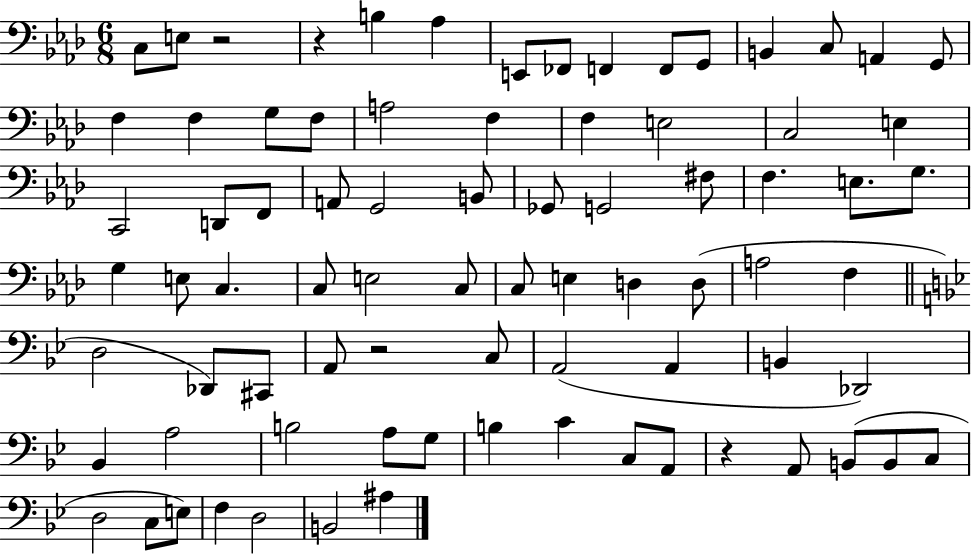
X:1
T:
M:6/8
L:1/8
K:Ab clef=bass
C, =E, z4 | z2 =B,2 A,2 | =E,, _F,, =F,,2 =F,, G,, | =B,,2 C, =A,,2 G,, |
F,2 F,2 G, F, | =A,4 F,2 | F,2 =E,4 | C,4 =E,2 |
C,,4 =D,, F,, | =A,, G,,4 =B,, | _G,, =G,,4 ^F, | F,3 =E,3/2 G,3/2 |
G,2 =E, C,3 | C, =E,4 C, | C, =E,2 =D,2 (=D, | =A,4 F,2 ||
K:Gm clef=bass
D,4 _D,,) ^C,, | A,, z4 C, | (A,,4 A,,2 | =B,,2 _D,,4) |
B,,2 A,4 | =B,4 A, G, | =B,2 C2 C, A,, | z2 A,, (=B,, =B,, C, |
D,4 C, =E,) | F,2 D,4 | =B,,4 ^A,2 |]